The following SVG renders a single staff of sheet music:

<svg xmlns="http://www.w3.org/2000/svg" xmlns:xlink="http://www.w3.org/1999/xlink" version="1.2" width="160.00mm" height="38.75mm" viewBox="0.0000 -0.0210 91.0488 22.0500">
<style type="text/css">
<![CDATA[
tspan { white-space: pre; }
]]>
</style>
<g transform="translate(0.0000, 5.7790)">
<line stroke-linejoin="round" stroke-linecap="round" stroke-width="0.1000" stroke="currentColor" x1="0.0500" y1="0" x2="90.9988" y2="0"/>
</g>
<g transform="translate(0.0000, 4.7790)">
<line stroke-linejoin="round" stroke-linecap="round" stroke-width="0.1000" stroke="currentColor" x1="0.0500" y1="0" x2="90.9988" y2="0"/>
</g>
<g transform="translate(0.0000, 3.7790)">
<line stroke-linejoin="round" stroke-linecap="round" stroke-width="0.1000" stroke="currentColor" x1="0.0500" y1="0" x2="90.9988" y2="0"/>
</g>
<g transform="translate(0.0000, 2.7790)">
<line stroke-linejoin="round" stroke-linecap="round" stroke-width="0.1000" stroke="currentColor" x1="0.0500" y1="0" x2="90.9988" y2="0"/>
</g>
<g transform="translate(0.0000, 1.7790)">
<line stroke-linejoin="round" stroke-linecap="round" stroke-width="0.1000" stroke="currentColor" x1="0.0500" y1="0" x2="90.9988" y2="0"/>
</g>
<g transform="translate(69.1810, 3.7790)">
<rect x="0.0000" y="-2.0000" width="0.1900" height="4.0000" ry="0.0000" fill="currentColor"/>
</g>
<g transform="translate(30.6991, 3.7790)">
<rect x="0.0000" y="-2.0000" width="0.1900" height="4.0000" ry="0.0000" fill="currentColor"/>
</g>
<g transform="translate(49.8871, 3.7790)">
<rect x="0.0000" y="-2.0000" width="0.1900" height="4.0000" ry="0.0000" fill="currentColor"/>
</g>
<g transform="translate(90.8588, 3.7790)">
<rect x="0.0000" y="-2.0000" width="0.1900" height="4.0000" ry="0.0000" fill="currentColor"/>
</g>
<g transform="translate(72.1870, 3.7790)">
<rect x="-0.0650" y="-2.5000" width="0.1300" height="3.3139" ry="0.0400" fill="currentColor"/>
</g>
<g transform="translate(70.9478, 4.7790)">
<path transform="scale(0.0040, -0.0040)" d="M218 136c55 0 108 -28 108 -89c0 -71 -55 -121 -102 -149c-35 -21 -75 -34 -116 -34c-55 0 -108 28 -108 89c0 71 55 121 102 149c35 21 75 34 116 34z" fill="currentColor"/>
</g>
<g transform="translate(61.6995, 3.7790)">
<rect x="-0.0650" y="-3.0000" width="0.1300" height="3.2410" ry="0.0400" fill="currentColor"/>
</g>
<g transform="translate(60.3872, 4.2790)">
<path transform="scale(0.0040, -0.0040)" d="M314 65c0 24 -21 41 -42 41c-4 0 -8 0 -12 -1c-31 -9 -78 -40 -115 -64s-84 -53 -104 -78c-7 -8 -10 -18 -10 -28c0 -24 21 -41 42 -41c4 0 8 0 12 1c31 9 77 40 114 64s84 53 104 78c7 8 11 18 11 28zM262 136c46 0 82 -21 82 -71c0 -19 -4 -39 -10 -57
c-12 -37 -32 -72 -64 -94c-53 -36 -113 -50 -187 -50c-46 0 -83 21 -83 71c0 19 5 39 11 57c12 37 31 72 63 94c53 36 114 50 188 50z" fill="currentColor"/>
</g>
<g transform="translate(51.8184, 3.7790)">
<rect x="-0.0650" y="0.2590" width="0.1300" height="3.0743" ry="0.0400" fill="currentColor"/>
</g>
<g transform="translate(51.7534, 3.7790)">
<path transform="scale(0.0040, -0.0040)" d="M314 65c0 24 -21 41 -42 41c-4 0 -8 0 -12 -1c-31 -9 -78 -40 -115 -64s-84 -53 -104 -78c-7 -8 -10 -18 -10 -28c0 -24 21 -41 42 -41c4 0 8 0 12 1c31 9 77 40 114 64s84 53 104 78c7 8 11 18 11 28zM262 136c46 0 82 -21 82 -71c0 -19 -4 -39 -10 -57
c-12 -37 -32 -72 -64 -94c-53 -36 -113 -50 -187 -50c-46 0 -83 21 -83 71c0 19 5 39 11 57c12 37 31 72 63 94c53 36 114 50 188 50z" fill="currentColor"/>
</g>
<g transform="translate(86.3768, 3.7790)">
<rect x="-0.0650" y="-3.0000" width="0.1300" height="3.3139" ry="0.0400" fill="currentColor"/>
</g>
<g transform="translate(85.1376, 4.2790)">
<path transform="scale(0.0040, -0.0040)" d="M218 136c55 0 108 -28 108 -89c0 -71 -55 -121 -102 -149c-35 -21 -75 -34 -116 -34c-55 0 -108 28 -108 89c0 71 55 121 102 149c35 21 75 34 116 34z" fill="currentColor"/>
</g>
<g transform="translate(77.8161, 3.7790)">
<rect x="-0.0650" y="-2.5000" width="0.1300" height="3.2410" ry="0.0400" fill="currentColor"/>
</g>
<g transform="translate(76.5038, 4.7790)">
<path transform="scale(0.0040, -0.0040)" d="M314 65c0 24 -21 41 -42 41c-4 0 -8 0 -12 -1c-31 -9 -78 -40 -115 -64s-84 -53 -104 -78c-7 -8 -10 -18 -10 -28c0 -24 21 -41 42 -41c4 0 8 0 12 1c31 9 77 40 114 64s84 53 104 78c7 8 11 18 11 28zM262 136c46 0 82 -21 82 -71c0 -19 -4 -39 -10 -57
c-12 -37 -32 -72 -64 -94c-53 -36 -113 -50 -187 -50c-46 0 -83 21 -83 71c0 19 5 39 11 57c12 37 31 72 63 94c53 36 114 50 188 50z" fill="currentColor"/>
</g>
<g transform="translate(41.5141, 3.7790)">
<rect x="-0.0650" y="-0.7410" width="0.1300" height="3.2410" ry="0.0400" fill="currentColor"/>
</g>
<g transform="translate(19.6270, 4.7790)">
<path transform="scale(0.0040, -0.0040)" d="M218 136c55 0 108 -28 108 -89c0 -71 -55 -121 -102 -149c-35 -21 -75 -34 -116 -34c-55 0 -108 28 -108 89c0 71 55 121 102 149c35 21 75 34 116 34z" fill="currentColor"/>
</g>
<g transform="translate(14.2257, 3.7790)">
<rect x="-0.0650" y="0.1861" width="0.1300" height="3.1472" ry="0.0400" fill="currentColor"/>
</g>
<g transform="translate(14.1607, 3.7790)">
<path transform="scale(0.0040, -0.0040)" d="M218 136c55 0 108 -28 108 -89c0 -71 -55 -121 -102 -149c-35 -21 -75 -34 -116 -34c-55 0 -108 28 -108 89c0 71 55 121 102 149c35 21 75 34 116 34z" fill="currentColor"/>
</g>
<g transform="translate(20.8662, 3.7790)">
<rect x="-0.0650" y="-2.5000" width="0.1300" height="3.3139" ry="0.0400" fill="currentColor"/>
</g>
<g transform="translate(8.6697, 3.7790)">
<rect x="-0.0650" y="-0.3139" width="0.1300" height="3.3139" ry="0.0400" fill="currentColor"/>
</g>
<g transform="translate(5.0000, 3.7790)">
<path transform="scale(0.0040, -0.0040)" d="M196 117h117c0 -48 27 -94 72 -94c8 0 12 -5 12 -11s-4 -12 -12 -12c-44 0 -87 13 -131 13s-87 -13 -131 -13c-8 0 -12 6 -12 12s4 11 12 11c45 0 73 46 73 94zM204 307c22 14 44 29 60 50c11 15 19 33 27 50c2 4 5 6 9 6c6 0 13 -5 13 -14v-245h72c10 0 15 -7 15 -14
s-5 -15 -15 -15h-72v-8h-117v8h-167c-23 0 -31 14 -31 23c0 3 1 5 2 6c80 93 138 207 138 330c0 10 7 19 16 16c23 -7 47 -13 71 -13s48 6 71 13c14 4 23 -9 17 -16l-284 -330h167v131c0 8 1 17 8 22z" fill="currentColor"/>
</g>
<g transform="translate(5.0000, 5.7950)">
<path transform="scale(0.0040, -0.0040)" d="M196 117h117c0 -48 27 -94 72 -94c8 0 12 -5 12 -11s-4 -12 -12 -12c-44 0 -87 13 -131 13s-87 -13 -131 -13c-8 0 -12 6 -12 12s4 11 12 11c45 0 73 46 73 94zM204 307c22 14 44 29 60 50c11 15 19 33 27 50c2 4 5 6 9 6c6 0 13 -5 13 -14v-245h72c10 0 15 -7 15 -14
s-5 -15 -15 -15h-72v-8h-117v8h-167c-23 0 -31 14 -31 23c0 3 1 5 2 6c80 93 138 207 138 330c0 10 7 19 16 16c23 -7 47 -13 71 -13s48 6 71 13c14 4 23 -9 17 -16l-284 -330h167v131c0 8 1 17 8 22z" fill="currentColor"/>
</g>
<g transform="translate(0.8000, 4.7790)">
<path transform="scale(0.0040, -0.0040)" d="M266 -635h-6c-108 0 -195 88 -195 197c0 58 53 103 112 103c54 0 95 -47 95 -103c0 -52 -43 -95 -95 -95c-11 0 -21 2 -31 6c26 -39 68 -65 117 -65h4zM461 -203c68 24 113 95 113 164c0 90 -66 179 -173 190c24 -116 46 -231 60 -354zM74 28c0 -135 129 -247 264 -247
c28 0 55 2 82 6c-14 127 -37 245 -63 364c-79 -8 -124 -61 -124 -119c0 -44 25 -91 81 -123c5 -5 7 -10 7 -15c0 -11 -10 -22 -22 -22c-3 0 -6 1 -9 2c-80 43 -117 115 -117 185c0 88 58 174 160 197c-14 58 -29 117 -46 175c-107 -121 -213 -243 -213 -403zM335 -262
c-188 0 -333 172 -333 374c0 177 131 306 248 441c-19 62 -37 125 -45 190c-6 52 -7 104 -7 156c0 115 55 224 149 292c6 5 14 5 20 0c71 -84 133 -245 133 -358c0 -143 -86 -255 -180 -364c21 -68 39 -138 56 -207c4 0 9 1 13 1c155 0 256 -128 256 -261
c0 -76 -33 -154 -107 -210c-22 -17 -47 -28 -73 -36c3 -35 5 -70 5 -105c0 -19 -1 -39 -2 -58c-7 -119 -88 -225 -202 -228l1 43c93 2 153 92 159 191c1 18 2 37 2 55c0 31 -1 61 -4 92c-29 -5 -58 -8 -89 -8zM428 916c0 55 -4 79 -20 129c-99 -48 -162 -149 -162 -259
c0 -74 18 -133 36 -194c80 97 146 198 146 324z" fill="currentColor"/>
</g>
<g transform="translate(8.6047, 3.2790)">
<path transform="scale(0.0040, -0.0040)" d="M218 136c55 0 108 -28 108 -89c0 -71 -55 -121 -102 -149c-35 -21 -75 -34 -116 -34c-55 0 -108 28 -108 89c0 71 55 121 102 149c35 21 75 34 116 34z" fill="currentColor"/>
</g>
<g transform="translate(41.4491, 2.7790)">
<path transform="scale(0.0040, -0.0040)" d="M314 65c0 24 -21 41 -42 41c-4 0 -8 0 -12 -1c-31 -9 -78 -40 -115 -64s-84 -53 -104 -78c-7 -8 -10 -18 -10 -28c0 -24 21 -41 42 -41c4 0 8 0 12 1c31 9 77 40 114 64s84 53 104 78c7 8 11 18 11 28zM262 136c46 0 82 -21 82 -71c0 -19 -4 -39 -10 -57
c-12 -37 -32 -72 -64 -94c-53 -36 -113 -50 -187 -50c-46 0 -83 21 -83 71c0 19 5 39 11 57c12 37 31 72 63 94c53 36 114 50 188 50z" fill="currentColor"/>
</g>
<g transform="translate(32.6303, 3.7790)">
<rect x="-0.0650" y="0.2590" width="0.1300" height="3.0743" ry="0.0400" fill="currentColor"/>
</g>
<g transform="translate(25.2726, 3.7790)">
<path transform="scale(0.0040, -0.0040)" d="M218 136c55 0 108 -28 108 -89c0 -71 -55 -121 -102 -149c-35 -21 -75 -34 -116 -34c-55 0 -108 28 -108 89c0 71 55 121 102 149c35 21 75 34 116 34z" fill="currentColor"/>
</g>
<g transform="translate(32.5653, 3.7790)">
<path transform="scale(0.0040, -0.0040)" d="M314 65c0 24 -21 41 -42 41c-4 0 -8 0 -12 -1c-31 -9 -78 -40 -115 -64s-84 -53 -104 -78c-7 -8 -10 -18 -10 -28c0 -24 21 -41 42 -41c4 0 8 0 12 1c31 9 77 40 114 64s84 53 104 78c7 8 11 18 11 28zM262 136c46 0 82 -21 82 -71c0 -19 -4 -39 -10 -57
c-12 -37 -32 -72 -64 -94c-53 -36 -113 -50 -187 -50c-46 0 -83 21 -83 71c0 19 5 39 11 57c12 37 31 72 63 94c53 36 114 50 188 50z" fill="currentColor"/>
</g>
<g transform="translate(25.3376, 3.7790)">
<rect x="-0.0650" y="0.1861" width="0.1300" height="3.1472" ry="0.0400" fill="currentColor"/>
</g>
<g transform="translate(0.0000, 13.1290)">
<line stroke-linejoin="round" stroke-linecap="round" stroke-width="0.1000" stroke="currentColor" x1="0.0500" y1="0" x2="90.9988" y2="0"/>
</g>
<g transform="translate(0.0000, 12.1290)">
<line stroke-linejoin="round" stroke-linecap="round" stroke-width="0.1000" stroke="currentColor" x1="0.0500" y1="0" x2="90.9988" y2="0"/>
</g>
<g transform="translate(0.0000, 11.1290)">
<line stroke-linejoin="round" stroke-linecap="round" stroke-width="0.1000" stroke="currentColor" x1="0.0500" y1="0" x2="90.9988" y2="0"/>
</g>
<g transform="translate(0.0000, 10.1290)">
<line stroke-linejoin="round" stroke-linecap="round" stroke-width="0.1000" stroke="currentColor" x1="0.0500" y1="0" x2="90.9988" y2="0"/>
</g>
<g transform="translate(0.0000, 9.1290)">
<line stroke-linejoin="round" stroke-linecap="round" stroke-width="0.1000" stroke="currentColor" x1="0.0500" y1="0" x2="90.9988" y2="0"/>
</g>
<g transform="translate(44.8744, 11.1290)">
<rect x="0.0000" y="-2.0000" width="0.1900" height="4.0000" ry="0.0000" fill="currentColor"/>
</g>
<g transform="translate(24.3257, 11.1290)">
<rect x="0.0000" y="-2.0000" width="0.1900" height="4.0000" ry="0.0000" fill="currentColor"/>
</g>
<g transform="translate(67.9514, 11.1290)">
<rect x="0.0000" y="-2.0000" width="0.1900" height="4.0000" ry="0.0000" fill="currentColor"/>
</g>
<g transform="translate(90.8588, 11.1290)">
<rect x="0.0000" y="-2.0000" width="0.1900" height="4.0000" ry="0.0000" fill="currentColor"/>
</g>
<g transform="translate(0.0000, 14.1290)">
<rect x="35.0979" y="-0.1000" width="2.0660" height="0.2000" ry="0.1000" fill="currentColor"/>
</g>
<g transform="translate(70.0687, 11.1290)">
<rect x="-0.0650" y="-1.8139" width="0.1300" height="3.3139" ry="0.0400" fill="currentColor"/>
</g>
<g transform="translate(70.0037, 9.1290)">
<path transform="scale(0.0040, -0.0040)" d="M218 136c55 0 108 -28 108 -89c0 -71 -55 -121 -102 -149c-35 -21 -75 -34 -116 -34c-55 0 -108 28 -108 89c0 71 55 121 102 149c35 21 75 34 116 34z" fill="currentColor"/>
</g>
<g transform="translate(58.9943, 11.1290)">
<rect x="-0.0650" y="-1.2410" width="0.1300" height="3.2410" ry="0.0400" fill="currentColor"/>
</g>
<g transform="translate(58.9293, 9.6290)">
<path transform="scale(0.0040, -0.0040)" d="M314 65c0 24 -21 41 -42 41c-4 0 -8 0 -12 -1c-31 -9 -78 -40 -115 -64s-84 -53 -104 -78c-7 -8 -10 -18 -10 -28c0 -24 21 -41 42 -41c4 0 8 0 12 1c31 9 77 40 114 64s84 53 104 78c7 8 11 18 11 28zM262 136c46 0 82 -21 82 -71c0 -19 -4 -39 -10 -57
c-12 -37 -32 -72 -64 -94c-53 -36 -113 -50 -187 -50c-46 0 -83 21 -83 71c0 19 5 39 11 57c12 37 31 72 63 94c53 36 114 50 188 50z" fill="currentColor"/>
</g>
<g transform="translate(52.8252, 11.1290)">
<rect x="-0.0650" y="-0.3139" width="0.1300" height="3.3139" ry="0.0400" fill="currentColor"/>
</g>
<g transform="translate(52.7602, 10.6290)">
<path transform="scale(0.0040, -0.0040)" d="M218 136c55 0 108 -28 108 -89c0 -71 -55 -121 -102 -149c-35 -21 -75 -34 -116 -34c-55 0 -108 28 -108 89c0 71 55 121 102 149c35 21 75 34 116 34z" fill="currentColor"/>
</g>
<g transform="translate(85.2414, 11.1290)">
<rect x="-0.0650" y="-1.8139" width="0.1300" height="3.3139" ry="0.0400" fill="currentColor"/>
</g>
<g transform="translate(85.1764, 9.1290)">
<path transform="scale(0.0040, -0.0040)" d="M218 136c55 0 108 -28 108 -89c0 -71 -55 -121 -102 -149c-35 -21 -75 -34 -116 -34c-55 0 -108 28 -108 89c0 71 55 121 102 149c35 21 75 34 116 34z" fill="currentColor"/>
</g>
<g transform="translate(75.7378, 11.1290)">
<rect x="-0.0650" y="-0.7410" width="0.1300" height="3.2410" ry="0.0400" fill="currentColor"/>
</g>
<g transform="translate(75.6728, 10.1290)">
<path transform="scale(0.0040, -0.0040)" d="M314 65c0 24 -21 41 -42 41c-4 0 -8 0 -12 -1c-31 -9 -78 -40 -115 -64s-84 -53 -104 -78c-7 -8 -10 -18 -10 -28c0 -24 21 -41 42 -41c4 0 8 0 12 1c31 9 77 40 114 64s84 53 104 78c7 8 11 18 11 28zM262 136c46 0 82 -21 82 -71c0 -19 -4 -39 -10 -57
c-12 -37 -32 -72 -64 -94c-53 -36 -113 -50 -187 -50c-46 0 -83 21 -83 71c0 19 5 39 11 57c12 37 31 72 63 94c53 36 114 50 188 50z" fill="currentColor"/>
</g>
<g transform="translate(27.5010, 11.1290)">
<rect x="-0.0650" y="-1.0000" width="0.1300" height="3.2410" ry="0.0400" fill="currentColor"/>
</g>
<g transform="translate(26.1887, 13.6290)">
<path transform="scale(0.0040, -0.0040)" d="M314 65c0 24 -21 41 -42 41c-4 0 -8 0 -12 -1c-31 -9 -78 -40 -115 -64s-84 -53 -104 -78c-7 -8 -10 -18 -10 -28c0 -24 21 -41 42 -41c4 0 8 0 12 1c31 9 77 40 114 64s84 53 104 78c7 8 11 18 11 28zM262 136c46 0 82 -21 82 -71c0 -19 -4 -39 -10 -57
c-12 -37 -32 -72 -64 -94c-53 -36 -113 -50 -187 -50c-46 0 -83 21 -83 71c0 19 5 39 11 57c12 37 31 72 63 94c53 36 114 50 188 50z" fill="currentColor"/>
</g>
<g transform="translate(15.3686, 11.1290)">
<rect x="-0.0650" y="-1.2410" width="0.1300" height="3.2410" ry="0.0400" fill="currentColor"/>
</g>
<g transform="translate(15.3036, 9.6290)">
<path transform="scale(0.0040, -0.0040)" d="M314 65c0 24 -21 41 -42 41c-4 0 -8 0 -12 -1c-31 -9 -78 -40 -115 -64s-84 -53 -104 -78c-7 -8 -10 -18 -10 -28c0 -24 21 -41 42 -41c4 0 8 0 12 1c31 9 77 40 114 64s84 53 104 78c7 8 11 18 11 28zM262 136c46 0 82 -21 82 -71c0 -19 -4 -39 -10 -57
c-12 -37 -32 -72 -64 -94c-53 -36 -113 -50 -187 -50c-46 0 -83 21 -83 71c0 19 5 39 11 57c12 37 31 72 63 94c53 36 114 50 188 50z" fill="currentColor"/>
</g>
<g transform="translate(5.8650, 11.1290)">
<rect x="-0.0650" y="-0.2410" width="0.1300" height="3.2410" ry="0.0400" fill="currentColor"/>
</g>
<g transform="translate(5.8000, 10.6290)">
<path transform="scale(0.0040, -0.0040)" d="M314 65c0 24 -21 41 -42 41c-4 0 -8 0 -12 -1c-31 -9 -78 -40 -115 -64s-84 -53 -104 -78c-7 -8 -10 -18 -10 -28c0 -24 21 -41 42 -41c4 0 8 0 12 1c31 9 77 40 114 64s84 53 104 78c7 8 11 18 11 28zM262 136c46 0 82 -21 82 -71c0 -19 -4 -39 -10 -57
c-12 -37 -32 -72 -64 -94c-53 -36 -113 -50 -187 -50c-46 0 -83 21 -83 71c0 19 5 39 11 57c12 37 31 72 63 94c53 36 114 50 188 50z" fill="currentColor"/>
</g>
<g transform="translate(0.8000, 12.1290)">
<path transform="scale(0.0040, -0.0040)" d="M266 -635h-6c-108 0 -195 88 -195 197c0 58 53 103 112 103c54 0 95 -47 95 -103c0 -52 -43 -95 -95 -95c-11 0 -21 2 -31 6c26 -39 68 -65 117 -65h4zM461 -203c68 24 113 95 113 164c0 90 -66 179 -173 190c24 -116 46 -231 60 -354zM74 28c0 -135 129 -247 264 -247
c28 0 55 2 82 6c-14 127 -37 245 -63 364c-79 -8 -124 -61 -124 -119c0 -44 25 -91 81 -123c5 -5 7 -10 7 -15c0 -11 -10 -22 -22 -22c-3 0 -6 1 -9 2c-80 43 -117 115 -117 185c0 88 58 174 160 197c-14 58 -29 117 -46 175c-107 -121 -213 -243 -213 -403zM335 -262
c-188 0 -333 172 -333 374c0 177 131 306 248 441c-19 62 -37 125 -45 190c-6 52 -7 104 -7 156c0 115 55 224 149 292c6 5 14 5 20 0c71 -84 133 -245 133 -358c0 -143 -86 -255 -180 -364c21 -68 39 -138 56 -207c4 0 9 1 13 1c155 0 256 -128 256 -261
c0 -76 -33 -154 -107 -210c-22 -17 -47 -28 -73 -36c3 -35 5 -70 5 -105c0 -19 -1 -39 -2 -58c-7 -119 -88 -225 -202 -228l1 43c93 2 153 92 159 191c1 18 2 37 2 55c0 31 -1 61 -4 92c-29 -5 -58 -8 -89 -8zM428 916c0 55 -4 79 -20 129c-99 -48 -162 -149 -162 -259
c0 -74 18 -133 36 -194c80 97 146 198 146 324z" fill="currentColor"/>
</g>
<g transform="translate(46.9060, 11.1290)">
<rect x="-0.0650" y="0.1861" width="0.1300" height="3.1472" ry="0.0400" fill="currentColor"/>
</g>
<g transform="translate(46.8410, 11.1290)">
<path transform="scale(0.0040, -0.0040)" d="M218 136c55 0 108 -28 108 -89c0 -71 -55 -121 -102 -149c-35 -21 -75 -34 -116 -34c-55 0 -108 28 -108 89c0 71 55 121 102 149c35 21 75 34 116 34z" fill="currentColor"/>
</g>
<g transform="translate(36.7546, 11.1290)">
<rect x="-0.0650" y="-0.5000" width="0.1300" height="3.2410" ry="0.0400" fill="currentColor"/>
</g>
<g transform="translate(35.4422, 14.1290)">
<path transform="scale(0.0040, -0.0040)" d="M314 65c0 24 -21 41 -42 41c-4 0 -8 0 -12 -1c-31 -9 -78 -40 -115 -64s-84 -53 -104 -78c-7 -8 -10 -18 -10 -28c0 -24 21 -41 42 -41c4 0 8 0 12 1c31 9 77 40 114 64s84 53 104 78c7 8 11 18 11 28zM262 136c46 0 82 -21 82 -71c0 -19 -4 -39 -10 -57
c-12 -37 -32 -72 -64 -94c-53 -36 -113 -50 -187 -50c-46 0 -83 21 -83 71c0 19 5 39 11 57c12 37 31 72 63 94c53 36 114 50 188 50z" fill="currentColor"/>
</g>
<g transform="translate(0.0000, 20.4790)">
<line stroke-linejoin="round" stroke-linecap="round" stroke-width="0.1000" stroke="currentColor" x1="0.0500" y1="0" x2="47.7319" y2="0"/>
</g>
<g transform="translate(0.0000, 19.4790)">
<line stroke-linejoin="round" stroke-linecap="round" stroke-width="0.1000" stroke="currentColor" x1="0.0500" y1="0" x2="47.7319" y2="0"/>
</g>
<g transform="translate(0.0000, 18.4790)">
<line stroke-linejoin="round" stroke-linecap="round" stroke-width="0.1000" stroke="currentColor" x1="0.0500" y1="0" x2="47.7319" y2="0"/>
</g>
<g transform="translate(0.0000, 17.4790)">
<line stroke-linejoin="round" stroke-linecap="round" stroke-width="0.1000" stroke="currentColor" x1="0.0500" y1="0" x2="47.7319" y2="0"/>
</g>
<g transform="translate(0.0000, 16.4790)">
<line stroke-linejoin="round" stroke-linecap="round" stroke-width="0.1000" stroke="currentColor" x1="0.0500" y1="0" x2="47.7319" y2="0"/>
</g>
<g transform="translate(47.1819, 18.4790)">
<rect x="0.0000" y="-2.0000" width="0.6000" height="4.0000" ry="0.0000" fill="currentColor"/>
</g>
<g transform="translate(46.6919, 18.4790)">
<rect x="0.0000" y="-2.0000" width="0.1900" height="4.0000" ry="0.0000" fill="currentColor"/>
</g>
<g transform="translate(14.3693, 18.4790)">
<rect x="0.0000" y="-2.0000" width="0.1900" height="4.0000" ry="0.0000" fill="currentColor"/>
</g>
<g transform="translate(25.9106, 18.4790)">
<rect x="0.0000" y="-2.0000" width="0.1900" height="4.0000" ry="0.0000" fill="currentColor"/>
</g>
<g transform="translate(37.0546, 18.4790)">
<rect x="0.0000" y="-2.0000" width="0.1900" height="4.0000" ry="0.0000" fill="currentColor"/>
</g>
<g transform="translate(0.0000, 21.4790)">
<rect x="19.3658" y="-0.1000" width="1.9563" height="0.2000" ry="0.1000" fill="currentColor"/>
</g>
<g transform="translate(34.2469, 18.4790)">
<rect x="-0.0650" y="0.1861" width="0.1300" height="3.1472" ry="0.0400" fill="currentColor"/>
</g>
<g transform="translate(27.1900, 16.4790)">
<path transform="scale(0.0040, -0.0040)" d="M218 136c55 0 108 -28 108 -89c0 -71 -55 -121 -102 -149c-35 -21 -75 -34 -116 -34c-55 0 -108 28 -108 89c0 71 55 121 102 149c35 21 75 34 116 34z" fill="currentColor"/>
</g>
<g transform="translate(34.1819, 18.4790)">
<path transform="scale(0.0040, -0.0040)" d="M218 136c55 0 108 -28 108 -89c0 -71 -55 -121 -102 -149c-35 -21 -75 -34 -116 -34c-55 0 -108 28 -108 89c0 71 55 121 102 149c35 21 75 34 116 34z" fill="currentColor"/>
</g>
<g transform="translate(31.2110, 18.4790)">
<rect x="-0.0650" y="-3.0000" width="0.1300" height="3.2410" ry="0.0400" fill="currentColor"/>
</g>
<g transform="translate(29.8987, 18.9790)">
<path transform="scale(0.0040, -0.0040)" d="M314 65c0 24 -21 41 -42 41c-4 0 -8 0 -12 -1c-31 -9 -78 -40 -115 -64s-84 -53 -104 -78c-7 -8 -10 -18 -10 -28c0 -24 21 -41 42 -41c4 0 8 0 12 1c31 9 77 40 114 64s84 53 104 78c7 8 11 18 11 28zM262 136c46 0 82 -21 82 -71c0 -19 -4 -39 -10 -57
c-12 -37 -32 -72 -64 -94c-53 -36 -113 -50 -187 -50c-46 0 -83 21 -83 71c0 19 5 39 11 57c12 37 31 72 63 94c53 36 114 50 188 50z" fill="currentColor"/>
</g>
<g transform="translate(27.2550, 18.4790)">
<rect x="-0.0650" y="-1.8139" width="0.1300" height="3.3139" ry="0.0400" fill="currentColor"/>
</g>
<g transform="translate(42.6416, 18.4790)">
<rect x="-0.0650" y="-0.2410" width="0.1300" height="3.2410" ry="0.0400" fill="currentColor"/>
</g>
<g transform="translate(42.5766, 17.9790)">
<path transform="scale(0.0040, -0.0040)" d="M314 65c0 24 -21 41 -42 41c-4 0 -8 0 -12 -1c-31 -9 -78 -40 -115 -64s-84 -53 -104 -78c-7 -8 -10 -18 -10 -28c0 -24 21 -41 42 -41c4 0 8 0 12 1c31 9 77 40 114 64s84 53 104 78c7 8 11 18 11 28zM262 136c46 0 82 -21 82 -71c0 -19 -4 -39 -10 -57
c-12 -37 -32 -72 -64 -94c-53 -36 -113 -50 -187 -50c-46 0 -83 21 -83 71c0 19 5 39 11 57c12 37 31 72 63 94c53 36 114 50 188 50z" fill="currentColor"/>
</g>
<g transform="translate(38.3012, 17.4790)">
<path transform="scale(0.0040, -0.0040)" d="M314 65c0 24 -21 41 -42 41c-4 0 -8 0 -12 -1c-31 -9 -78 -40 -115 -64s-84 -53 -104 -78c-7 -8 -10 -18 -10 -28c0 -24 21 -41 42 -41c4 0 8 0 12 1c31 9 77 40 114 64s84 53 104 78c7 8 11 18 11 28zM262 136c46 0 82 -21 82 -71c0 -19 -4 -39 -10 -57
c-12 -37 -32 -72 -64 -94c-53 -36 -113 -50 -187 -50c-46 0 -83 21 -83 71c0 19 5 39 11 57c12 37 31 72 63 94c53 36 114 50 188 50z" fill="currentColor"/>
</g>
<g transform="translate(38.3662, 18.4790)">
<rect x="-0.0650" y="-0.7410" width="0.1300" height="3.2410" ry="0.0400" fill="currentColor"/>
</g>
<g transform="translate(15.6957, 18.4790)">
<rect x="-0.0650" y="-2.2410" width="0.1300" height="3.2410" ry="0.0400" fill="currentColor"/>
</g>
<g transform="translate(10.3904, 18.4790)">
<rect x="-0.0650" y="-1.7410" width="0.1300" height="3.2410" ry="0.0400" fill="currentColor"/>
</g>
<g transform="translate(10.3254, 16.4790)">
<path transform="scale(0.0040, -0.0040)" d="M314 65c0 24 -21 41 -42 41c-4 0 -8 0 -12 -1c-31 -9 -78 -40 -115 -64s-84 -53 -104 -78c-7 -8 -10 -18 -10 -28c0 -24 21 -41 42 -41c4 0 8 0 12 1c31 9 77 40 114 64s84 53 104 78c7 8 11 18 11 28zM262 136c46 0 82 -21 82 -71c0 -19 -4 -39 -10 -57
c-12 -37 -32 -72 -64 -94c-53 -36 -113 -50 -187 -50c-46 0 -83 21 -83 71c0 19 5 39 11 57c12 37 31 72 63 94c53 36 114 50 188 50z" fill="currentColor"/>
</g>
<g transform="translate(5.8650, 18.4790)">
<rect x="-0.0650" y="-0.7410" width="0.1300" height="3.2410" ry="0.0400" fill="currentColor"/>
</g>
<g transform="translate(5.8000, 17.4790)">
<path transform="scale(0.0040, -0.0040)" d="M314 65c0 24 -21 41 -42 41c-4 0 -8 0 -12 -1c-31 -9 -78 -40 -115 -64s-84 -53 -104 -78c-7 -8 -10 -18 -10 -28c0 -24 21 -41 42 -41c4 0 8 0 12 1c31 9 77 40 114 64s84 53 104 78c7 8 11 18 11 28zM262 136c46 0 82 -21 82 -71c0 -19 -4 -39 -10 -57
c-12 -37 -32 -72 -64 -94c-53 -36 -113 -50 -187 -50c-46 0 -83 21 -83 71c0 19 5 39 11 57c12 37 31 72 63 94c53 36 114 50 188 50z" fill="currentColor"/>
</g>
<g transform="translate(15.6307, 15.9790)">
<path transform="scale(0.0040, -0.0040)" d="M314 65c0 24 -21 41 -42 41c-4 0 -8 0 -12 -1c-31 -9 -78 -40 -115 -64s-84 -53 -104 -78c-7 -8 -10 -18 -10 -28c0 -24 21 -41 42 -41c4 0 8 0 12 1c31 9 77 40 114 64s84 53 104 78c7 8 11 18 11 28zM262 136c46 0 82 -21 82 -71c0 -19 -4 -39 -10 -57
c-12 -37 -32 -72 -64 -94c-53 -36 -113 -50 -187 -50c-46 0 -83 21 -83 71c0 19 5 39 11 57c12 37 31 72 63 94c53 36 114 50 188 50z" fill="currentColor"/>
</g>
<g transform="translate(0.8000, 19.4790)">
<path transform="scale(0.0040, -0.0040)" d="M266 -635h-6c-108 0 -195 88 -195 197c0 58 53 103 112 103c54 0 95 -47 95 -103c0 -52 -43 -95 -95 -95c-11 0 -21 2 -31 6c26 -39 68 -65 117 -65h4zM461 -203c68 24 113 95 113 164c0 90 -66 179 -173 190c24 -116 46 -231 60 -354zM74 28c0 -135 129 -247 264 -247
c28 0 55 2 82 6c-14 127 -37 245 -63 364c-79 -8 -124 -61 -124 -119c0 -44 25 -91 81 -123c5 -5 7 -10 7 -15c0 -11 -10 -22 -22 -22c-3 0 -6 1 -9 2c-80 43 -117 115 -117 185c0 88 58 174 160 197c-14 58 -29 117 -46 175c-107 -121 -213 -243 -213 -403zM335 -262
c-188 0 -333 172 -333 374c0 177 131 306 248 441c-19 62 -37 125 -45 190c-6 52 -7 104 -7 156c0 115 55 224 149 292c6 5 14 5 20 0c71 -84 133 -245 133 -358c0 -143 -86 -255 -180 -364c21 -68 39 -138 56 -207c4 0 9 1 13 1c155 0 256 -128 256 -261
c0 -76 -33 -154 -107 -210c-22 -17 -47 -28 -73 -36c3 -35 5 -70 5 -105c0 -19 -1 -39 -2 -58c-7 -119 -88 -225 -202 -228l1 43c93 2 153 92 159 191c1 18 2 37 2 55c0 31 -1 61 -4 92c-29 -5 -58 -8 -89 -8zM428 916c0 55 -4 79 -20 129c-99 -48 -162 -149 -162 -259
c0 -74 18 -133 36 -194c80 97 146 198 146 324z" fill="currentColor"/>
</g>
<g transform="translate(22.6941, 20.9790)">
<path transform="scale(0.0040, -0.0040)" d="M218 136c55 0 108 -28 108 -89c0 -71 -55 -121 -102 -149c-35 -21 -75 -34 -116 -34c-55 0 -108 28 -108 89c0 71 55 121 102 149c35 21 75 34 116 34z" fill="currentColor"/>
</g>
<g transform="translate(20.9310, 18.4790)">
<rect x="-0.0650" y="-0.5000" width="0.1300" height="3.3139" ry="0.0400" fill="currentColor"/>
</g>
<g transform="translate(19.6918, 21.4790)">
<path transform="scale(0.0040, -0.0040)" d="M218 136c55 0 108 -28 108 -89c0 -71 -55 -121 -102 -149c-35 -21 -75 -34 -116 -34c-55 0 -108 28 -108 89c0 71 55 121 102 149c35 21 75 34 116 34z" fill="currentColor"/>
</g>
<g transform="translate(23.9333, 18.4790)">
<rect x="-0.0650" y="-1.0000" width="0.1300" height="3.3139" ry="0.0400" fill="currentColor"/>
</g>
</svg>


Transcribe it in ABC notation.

X:1
T:
M:4/4
L:1/8
K:C
c2 B2 G2 B2 | B4 d4 | B4 A4 | G2 G4 A2 |
c4 e4 | D4 C4 | B2 c2 e4 | f2 d4 f2 |
d4 f4 | g4 C2 D2 | f2 A4 B2 | d4 c4 |]